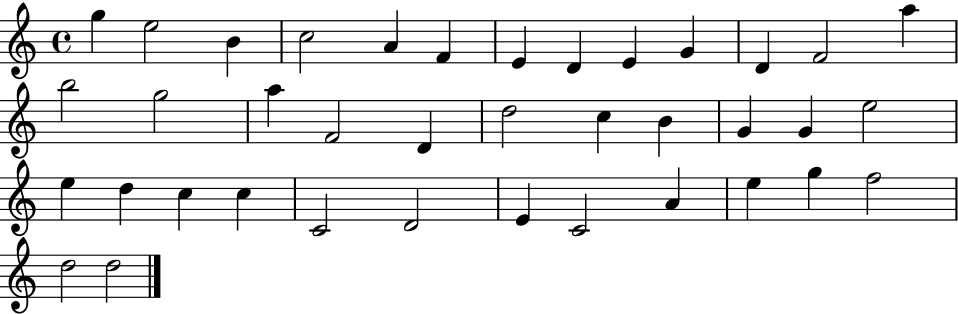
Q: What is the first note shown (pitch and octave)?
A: G5